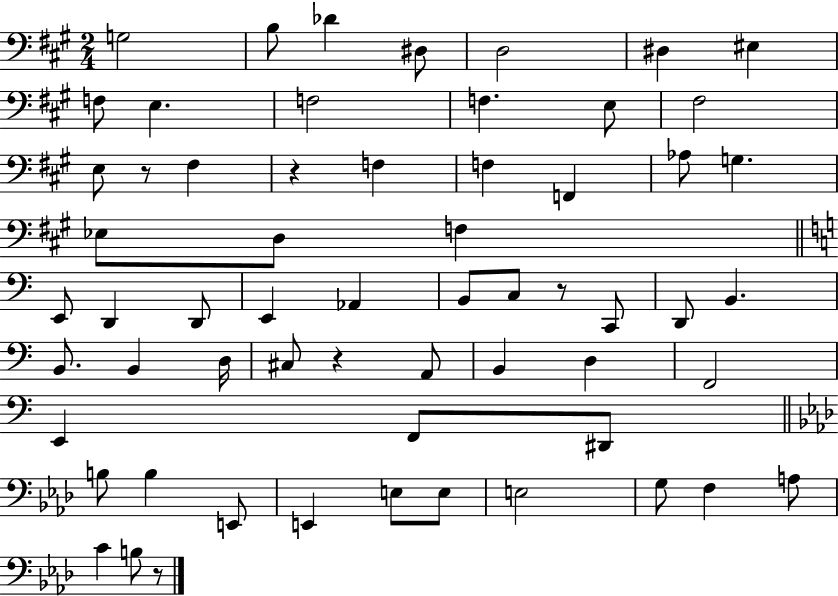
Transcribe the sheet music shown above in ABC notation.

X:1
T:
M:2/4
L:1/8
K:A clef=bass
=G,4 | B, _D2 ^D, | D,4 | ^D,2 ^E,2 |
=F, E,3 | =F,4 | =F,3 E, | F,4 |
E, z F,2 | z2 =F,2 | =F,2 =F,,2 | _A, =G,3 |
_E, D, =F,2 ||
K:Am clef=bass
E,, D,,2 D,, | E,,2 _A,,2 | B,, C, z C,, | D,, B,,3 |
B,,3/2 B,,2 D,/2 | ^C, z2 A,, | B,,2 D,2 | F,,4 |
E,,2 F,, ^D,, ||
K:Ab clef=bass
=B, =B,2 =E,, | =E,,2 =E, =E, | =E,4 | G, F,2 =A, |
C2 =B, z |]